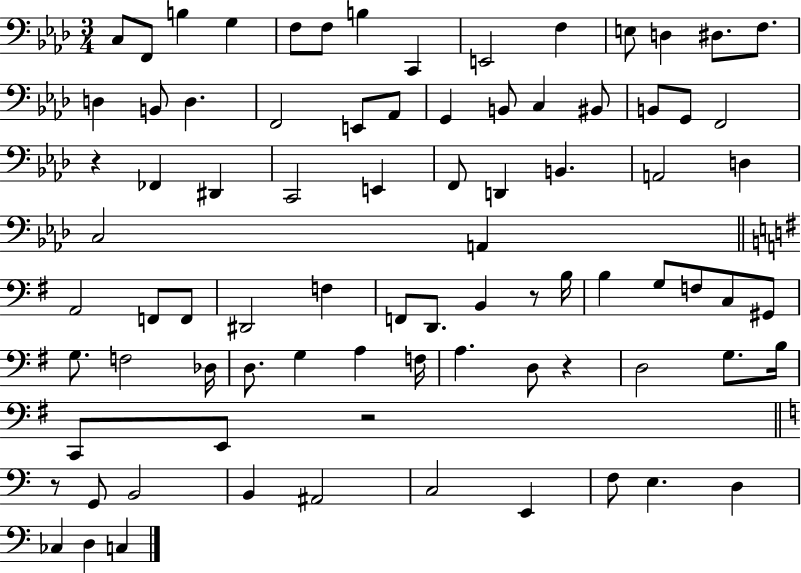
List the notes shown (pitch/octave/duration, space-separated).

C3/e F2/e B3/q G3/q F3/e F3/e B3/q C2/q E2/h F3/q E3/e D3/q D#3/e. F3/e. D3/q B2/e D3/q. F2/h E2/e Ab2/e G2/q B2/e C3/q B#2/e B2/e G2/e F2/h R/q Fb2/q D#2/q C2/h E2/q F2/e D2/q B2/q. A2/h D3/q C3/h A2/q A2/h F2/e F2/e D#2/h F3/q F2/e D2/e. B2/q R/e B3/s B3/q G3/e F3/e C3/e G#2/e G3/e. F3/h Db3/s D3/e. G3/q A3/q F3/s A3/q. D3/e R/q D3/h G3/e. B3/s C2/e E2/e R/h R/e G2/e B2/h B2/q A#2/h C3/h E2/q F3/e E3/q. D3/q Cb3/q D3/q C3/q